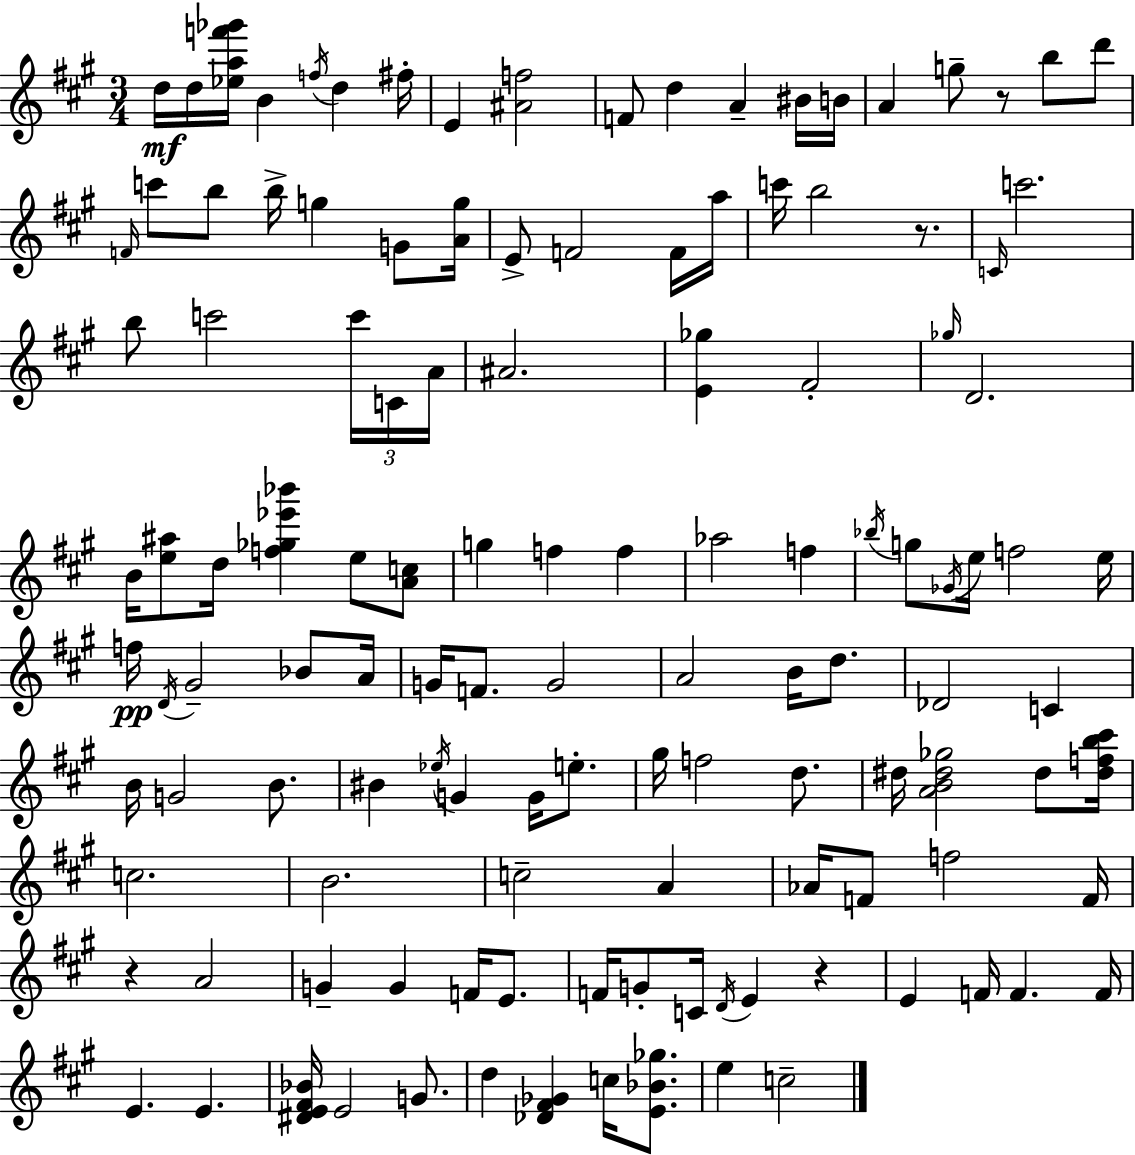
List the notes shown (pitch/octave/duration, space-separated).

D5/s D5/s [Eb5,A5,F6,Gb6]/s B4/q {F5/s} D5/q F#5/s E4/q [A#4,F5]/h F4/e D5/q A4/q B#4/s B4/s A4/q G5/e R/e B5/e D6/e {F4/s} C6/e B5/e B5/s G5/q G4/e [A4,G5]/s E4/e F4/h F4/s A5/s C6/s B5/h R/e. {C4/s} C6/h. B5/e C6/h 3(C6/s C4/s A4/s) A#4/h. [E4,Gb5]/q F#4/h {Gb5/s} D4/h. B4/s [E5,A#5]/e D5/s [F5,Gb5,Eb6,Bb6]/q E5/e [A4,C5]/e G5/q F5/q F5/q Ab5/h F5/q {Bb5/s} G5/e {Gb4/s} E5/s F5/h E5/s F5/s {D4/s} G#4/h Bb4/e A4/s G4/s F4/e. G4/h A4/h B4/s D5/e. Db4/h C4/q B4/s G4/h B4/e. B#4/q {Eb5/s} G4/q G4/s E5/e. G#5/s F5/h D5/e. D#5/s [A4,B4,D#5,Gb5]/h D#5/e [D#5,F5,B5,C#6]/s C5/h. B4/h. C5/h A4/q Ab4/s F4/e F5/h F4/s R/q A4/h G4/q G4/q F4/s E4/e. F4/s G4/e C4/s {D4/s} E4/q R/q E4/q F4/s F4/q. F4/s E4/q. E4/q. [D#4,E4,F#4,Bb4]/s E4/h G4/e. D5/q [Db4,F#4,Gb4]/q C5/s [E4,Bb4,Gb5]/e. E5/q C5/h